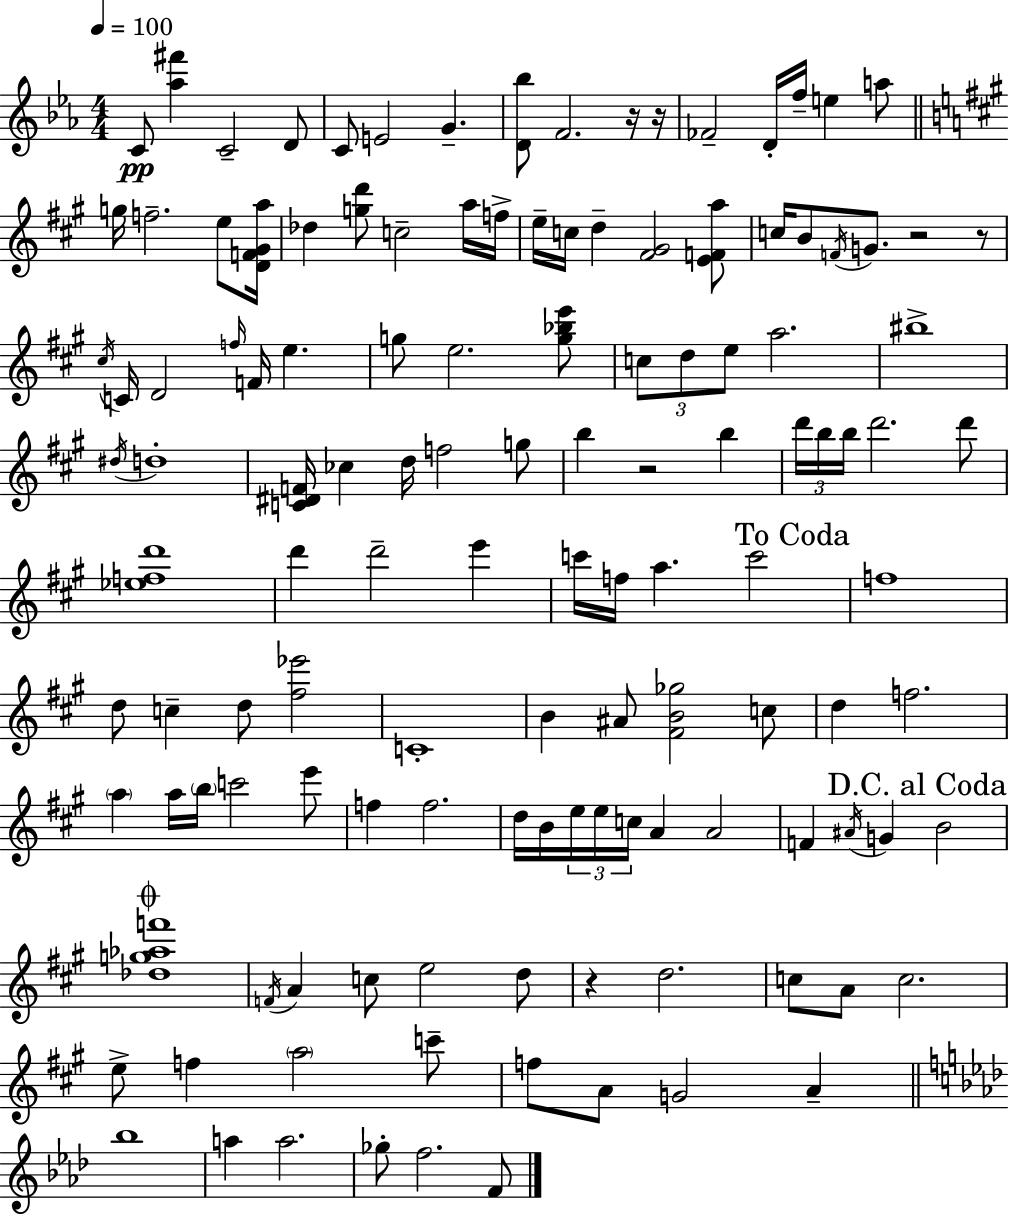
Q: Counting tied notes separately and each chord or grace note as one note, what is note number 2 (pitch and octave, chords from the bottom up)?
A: [Ab5,F#6]